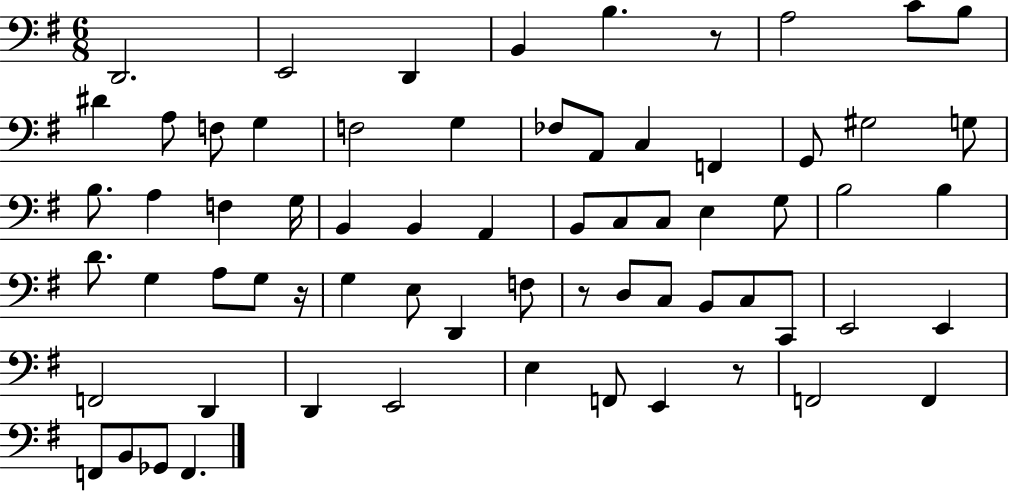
{
  \clef bass
  \numericTimeSignature
  \time 6/8
  \key g \major
  d,2. | e,2 d,4 | b,4 b4. r8 | a2 c'8 b8 | \break dis'4 a8 f8 g4 | f2 g4 | fes8 a,8 c4 f,4 | g,8 gis2 g8 | \break b8. a4 f4 g16 | b,4 b,4 a,4 | b,8 c8 c8 e4 g8 | b2 b4 | \break d'8. g4 a8 g8 r16 | g4 e8 d,4 f8 | r8 d8 c8 b,8 c8 c,8 | e,2 e,4 | \break f,2 d,4 | d,4 e,2 | e4 f,8 e,4 r8 | f,2 f,4 | \break f,8 b,8 ges,8 f,4. | \bar "|."
}